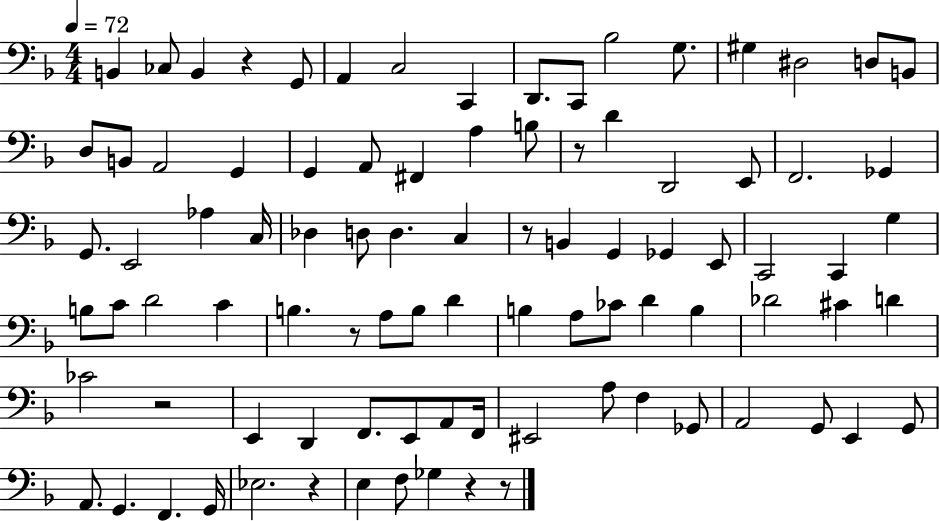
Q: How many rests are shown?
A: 8